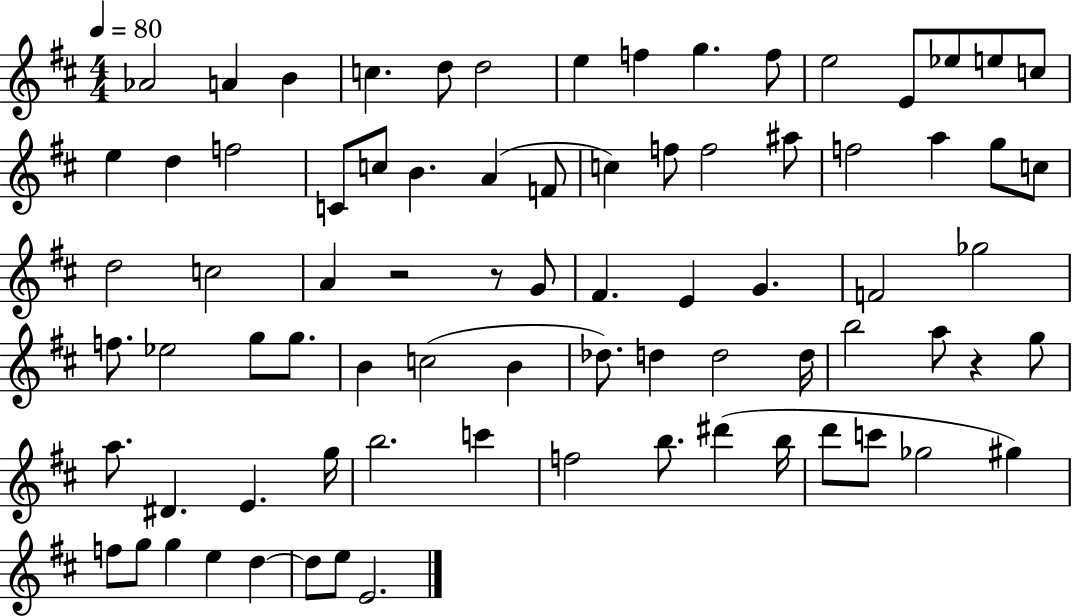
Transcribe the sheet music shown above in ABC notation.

X:1
T:
M:4/4
L:1/8
Q:1/4=80
K:D
_A4 =A2 B2 | =c3 d d4 | e2 =f2 g3 =f | e4 E _e =e =c |
e2 d2 =f4 | =C =c B3 (A2 =F | =c2) =f =f4 ^a | =f4 a2 g =c |
d4 =c4 | A2 z4 z G | F3 E2 G3 | =F4 _g4 |
=f3/2 _e4 g g3/2 | B2 (=c4 B2 | _d3/2) =d2 =d4 =d/2 | b4 a z2 g |
a3/2 ^D3 E3 g/2 | b6 =c'2 | =f4 b3/2 (^d'2 b/2 | d' =c' _g4 ^g2) |
=f g g2 e2 d2- | d e E6 |]